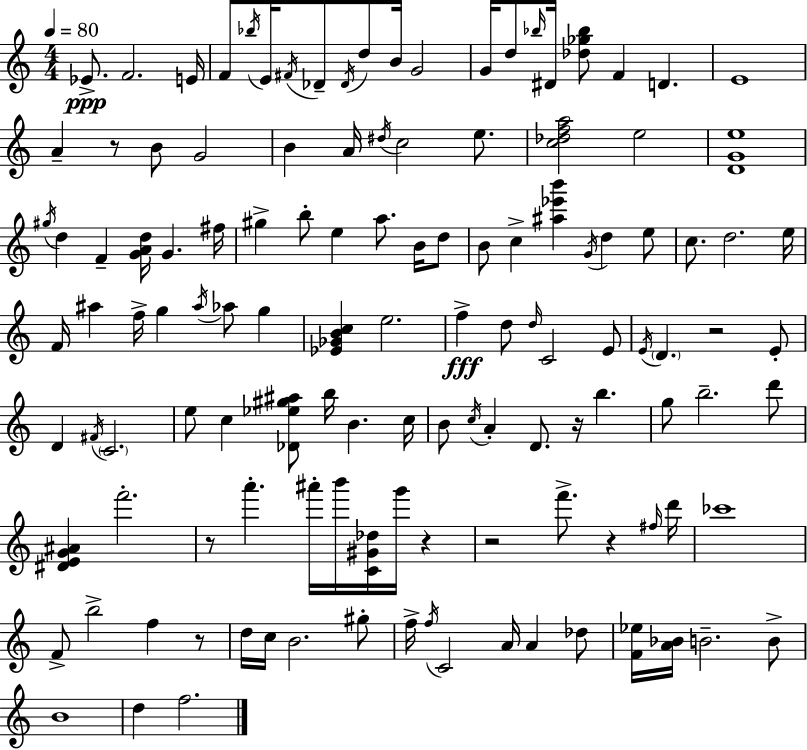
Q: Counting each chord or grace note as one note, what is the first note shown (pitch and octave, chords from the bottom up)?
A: Eb4